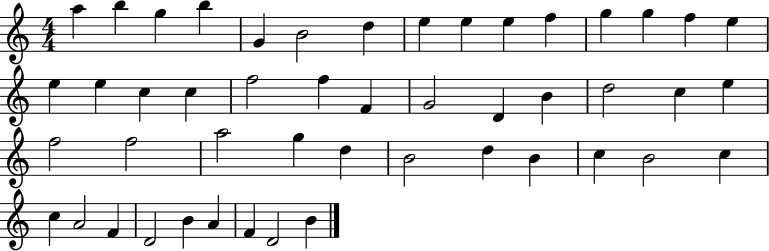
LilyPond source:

{
  \clef treble
  \numericTimeSignature
  \time 4/4
  \key c \major
  a''4 b''4 g''4 b''4 | g'4 b'2 d''4 | e''4 e''4 e''4 f''4 | g''4 g''4 f''4 e''4 | \break e''4 e''4 c''4 c''4 | f''2 f''4 f'4 | g'2 d'4 b'4 | d''2 c''4 e''4 | \break f''2 f''2 | a''2 g''4 d''4 | b'2 d''4 b'4 | c''4 b'2 c''4 | \break c''4 a'2 f'4 | d'2 b'4 a'4 | f'4 d'2 b'4 | \bar "|."
}